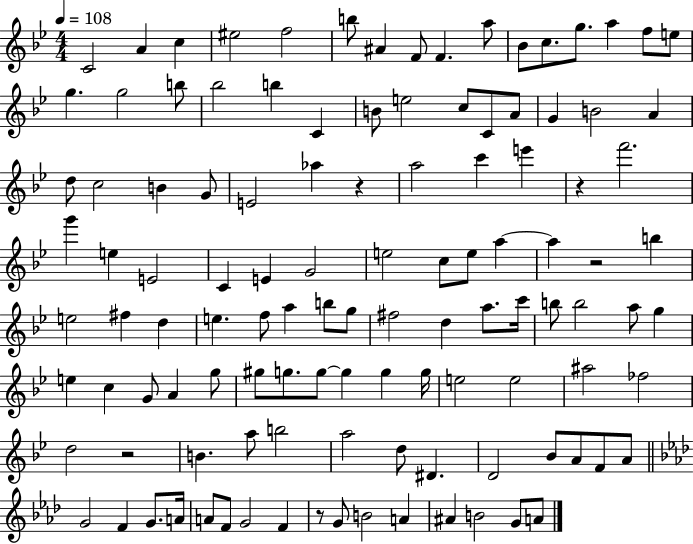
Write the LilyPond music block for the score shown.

{
  \clef treble
  \numericTimeSignature
  \time 4/4
  \key bes \major
  \tempo 4 = 108
  c'2 a'4 c''4 | eis''2 f''2 | b''8 ais'4 f'8 f'4. a''8 | bes'8 c''8. g''8. a''4 f''8 e''8 | \break g''4. g''2 b''8 | bes''2 b''4 c'4 | b'8 e''2 c''8 c'8 a'8 | g'4 b'2 a'4 | \break d''8 c''2 b'4 g'8 | e'2 aes''4 r4 | a''2 c'''4 e'''4 | r4 f'''2. | \break g'''4 e''4 e'2 | c'4 e'4 g'2 | e''2 c''8 e''8 a''4~ | a''4 r2 b''4 | \break e''2 fis''4 d''4 | e''4. f''8 a''4 b''8 g''8 | fis''2 d''4 a''8. c'''16 | b''8 b''2 a''8 g''4 | \break e''4 c''4 g'8 a'4 g''8 | gis''8 g''8. g''8~ g''4 g''4 g''16 | e''2 e''2 | ais''2 fes''2 | \break d''2 r2 | b'4. a''8 b''2 | a''2 d''8 dis'4. | d'2 bes'8 a'8 f'8 a'8 | \break \bar "||" \break \key aes \major g'2 f'4 g'8. a'16 | a'8 f'8 g'2 f'4 | r8 g'8 b'2 a'4 | ais'4 b'2 g'8 a'8 | \break \bar "|."
}